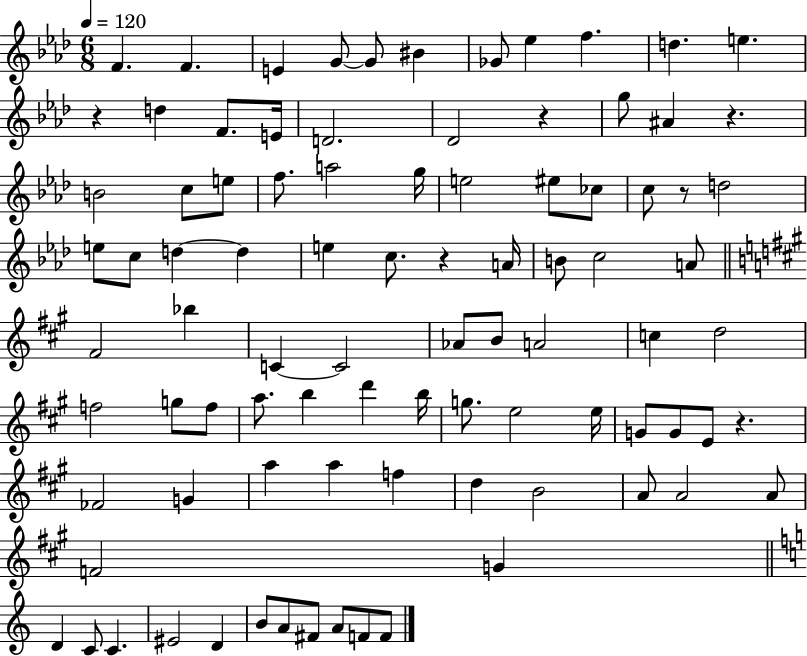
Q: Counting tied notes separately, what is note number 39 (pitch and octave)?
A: A4